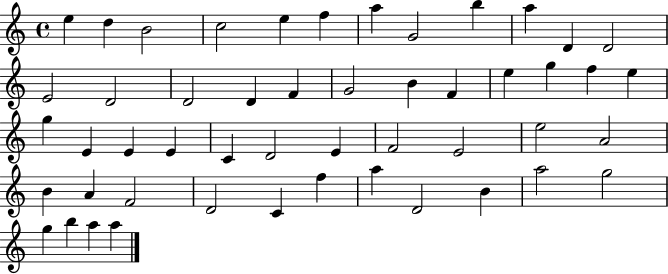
E5/q D5/q B4/h C5/h E5/q F5/q A5/q G4/h B5/q A5/q D4/q D4/h E4/h D4/h D4/h D4/q F4/q G4/h B4/q F4/q E5/q G5/q F5/q E5/q G5/q E4/q E4/q E4/q C4/q D4/h E4/q F4/h E4/h E5/h A4/h B4/q A4/q F4/h D4/h C4/q F5/q A5/q D4/h B4/q A5/h G5/h G5/q B5/q A5/q A5/q